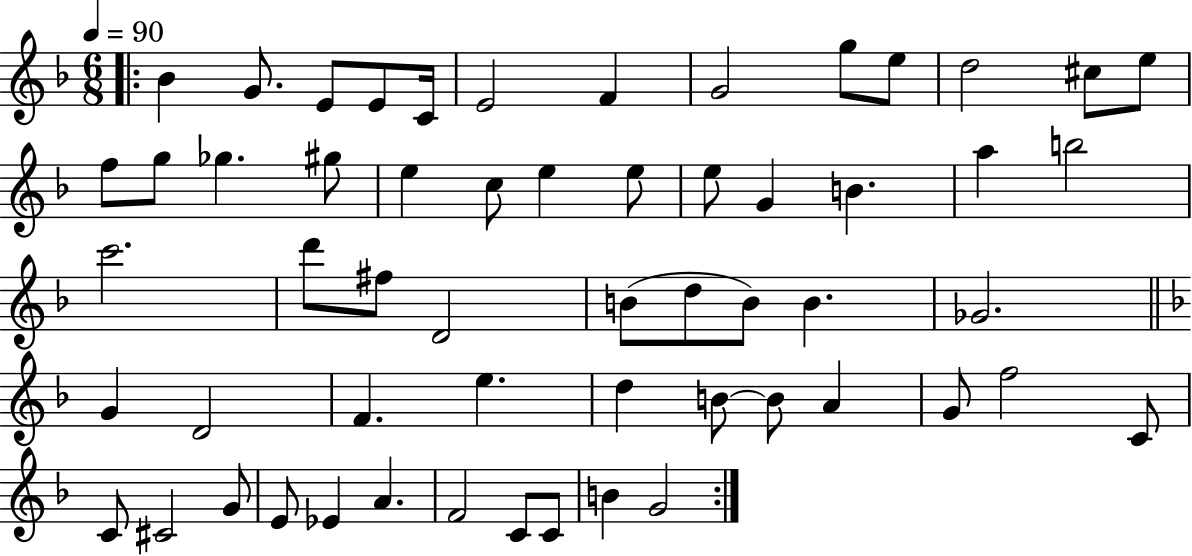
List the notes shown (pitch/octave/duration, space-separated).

Bb4/q G4/e. E4/e E4/e C4/s E4/h F4/q G4/h G5/e E5/e D5/h C#5/e E5/e F5/e G5/e Gb5/q. G#5/e E5/q C5/e E5/q E5/e E5/e G4/q B4/q. A5/q B5/h C6/h. D6/e F#5/e D4/h B4/e D5/e B4/e B4/q. Gb4/h. G4/q D4/h F4/q. E5/q. D5/q B4/e B4/e A4/q G4/e F5/h C4/e C4/e C#4/h G4/e E4/e Eb4/q A4/q. F4/h C4/e C4/e B4/q G4/h